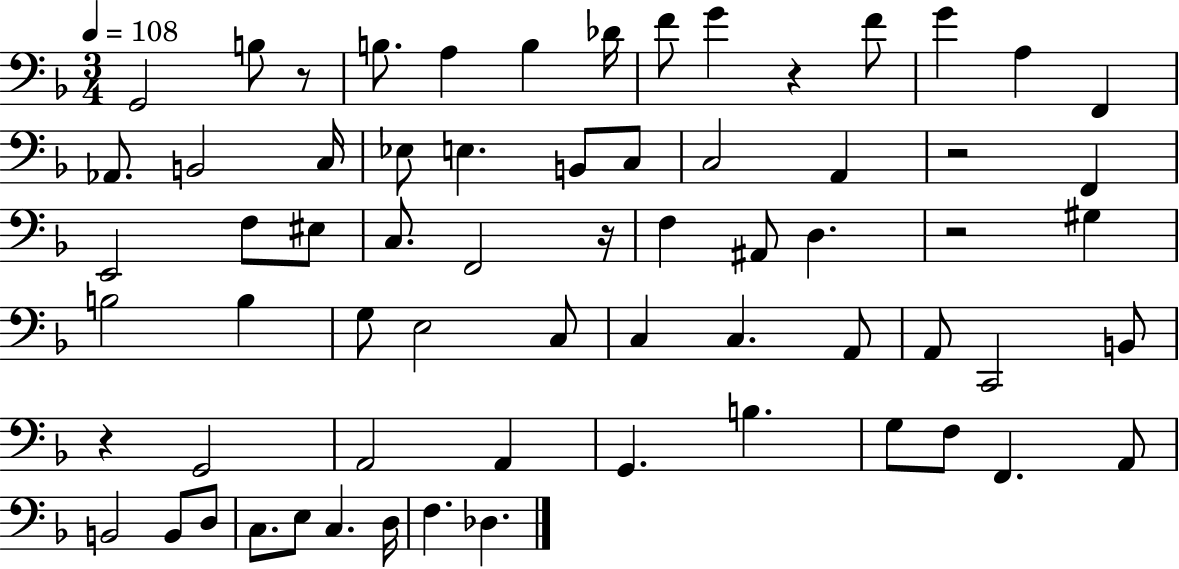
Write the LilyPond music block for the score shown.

{
  \clef bass
  \numericTimeSignature
  \time 3/4
  \key f \major
  \tempo 4 = 108
  g,2 b8 r8 | b8. a4 b4 des'16 | f'8 g'4 r4 f'8 | g'4 a4 f,4 | \break aes,8. b,2 c16 | ees8 e4. b,8 c8 | c2 a,4 | r2 f,4 | \break e,2 f8 eis8 | c8. f,2 r16 | f4 ais,8 d4. | r2 gis4 | \break b2 b4 | g8 e2 c8 | c4 c4. a,8 | a,8 c,2 b,8 | \break r4 g,2 | a,2 a,4 | g,4. b4. | g8 f8 f,4. a,8 | \break b,2 b,8 d8 | c8. e8 c4. d16 | f4. des4. | \bar "|."
}